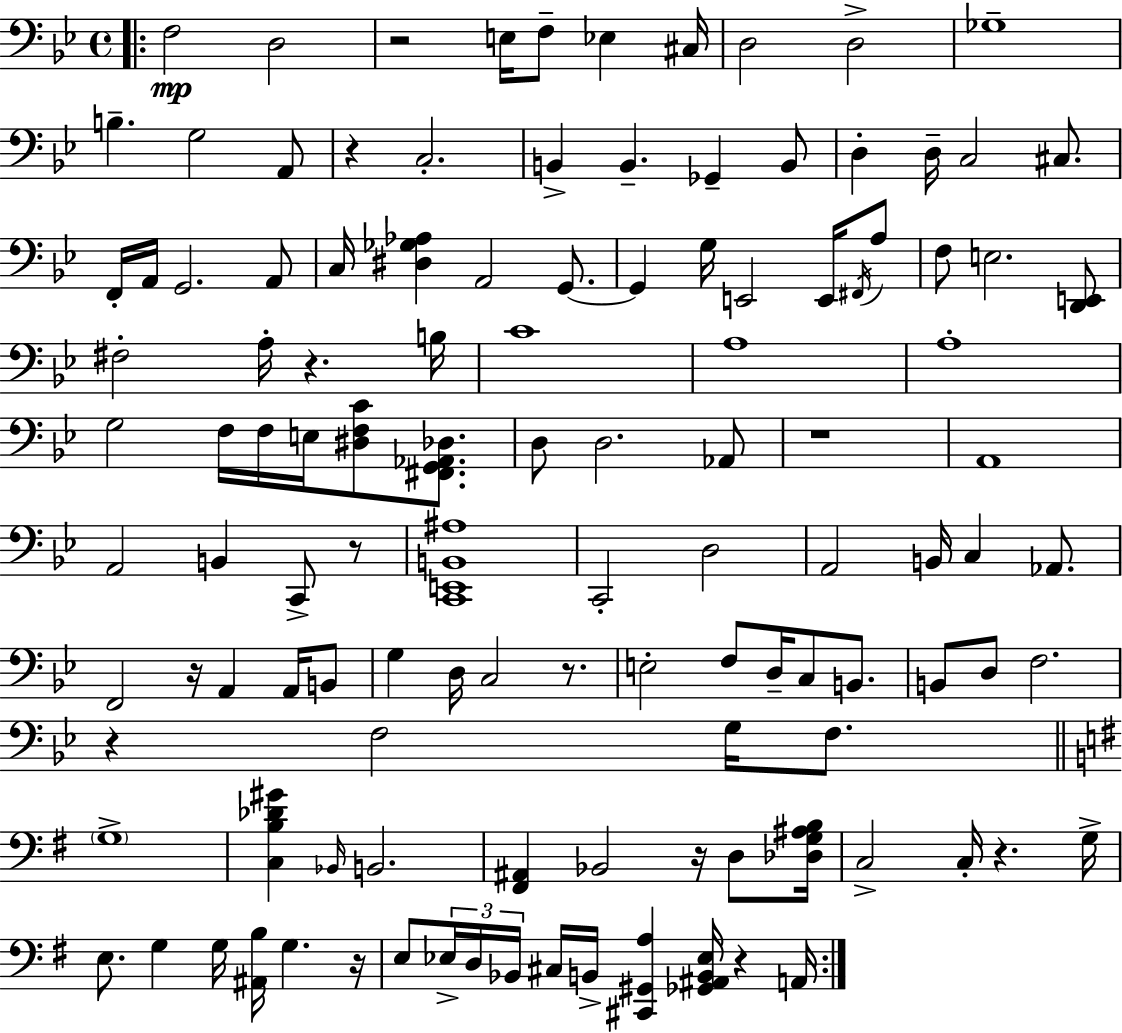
F3/h D3/h R/h E3/s F3/e Eb3/q C#3/s D3/h D3/h Gb3/w B3/q. G3/h A2/e R/q C3/h. B2/q B2/q. Gb2/q B2/e D3/q D3/s C3/h C#3/e. F2/s A2/s G2/h. A2/e C3/s [D#3,Gb3,Ab3]/q A2/h G2/e. G2/q G3/s E2/h E2/s {F#2/s} A3/e F3/e E3/h. [D2,E2]/e F#3/h A3/s R/q. B3/s C4/w A3/w A3/w G3/h F3/s F3/s E3/s [D#3,F3,C4]/e [F#2,G2,Ab2,Db3]/e. D3/e D3/h. Ab2/e R/w A2/w A2/h B2/q C2/e R/e [C2,E2,B2,A#3]/w C2/h D3/h A2/h B2/s C3/q Ab2/e. F2/h R/s A2/q A2/s B2/e G3/q D3/s C3/h R/e. E3/h F3/e D3/s C3/e B2/e. B2/e D3/e F3/h. R/q F3/h G3/s F3/e. G3/w [C3,B3,Db4,G#4]/q {Bb2/s} B2/h. [F#2,A#2]/q Bb2/h R/s D3/e [Db3,G3,A#3,B3]/s C3/h C3/s R/q. G3/s E3/e. G3/q G3/s [A#2,B3]/s G3/q. R/s E3/e 3(Eb3/s D3/s Bb2/s) C#3/s B2/s [C#2,G#2,A3]/q [Gb2,A#2,B2,Eb3]/s R/q A2/s